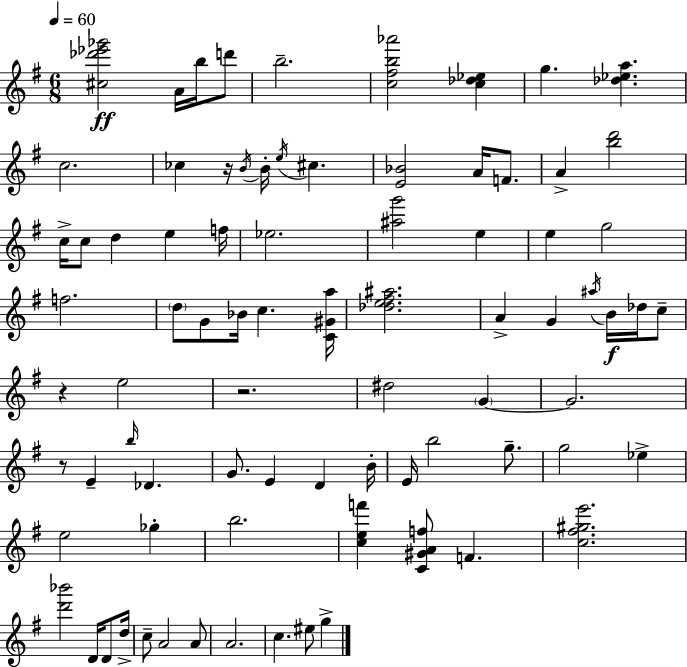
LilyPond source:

{
  \clef treble
  \numericTimeSignature
  \time 6/8
  \key e \minor
  \tempo 4 = 60
  <cis'' des''' ees''' ges'''>2\ff a'16 b''16 d'''8 | b''2.-- | <c'' fis'' b'' aes'''>2 <c'' des'' ees''>4 | g''4. <des'' ees'' a''>4. | \break c''2. | ces''4 r16 \acciaccatura { b'16 } b'16-. \acciaccatura { e''16 } cis''4. | <e' bes'>2 a'16 f'8. | a'4-> <b'' d'''>2 | \break c''16-> c''8 d''4 e''4 f''16 | ees''2. | <ais'' g'''>2 e''4 | e''4 g''2 | \break f''2. | \parenthesize d''8 g'8 bes'16 c''4. <c' gis' a''>16 | <des'' e'' fis'' ais''>2. | a'4-> g'4 \acciaccatura { ais''16 }\f b'16 des''16 c''8-- | \break r4 e''2 | r2. | dis''2 \parenthesize g'4~ | g'2. | \break r8 e'4-- \grace { b''16 } des'4. | g'8. e'4 d'4 b'16-. | e'16 b''2 g''8.-- | g''2 ees''4-> | \break e''2 ges''4-. | b''2. | <c'' e'' f'''>4 <c' gis' a' f''>8 f'4. | <c'' fis'' gis'' e'''>2. | \break <d''' bes'''>2 d'16 d'8 d''16-> | c''8-- a'2 a'8 | a'2. | c''4. eis''8 g''4-> | \break \bar "|."
}